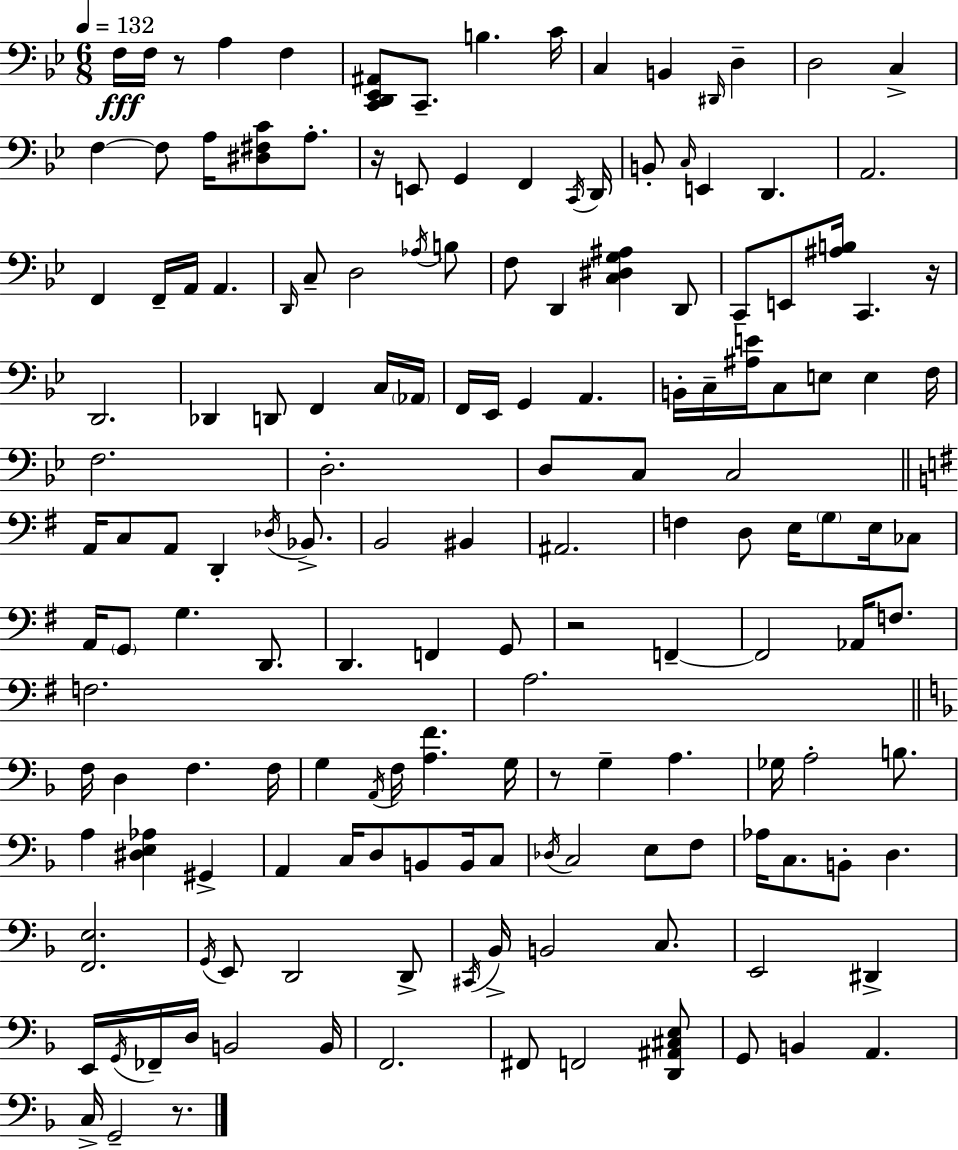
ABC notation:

X:1
T:
M:6/8
L:1/8
Q:1/4=132
K:Bb clef=bass
!fff!F,/2 F,/2 z A,2 F,2 | [C,,D,,E,,^A,,] !tenuto!C,,3/2 =B,3 C/2 | C,2 =B,,2 {^D,,/2} !tenuto!=D,2 | D,4 !accent!C,2 |
F,2- F, A,/2 [^D,^F,C] .A,3/2 | z/2 =E,, G,,2 F,,2 {/C,,/2} D,,/2 | .=B,, {C,/2} =E,,2 D,,3 | A,,6 |
F,,2 !tenuto!F,,/2 A,,/2 A,,3 | {D,,/2} !tenuto!C, D,4 {/_A,/2} =B, | F, D,,2 [C,^D,G,^A,]2 =D,, | !tenuto!C,, =E,, [^A,=B,]/2 C,,3 z/2 |
D,,6 | _D,,2 =D,, F,,2 C,/2 _A,,/2 | F,,/2 E,,/2 G,,2 A,,3 | .=B,,/2 !tenuto!C,/2 [^A,=E]/2 C, =E, =E,2 F,/2 |
F,6 | .D,6 | D, C, C,4 ||
K:Em clef=bass
A,,/2 C, A,, .D,,2 {/_D,/2} !accent!_B,,3/2 | B,,4 ^B,,2 | ^A,,6 | =F,2 D, E,/2 G, E,/2 _C, |
A,,/2 G,, G,3 D,,3/2 | D,,3 =F,,2 G,, | z4 !tenuto!=F,,2- | =F,,4 _A,,/2 =F,3/2 |
=F,6 | A,6 ||
K:Dm clef=bass
F,/2 D,2 F,3 F,/2 | G,2 {/A,,/2} F,/2 [A,F]3 G,/2 | z !tenuto!G,2 A,3 | _G,/2 .A,4 =B,3/2 |
A,2 [^D,E,_A,]2 !accent!^G,,2 | A,,2 C,/2 D, =B,, =B,,/2 C, | {/_D,/2} C,4 E, F, | _A,/2 C,3/2 .=B,, D,3 |
[F,,E,]6 | {/G,,/2} E,, D,,4 !accent!D,, | {/^C,,/2} !accent!B,,/2 =B,,4 =C,3/2 | E,,4 !accent!^D,,2 |
E,,/2 {/G,,/2} !tenuto!_F,,/2 D,/2 =B,,4 =B,,/2 | F,,6 | ^F,, =F,,4 [D,,^A,,^C,E,] | G,, =B,,2 A,,3 |
!accent!C,/2 !tenuto!G,,4 z3/2 |]